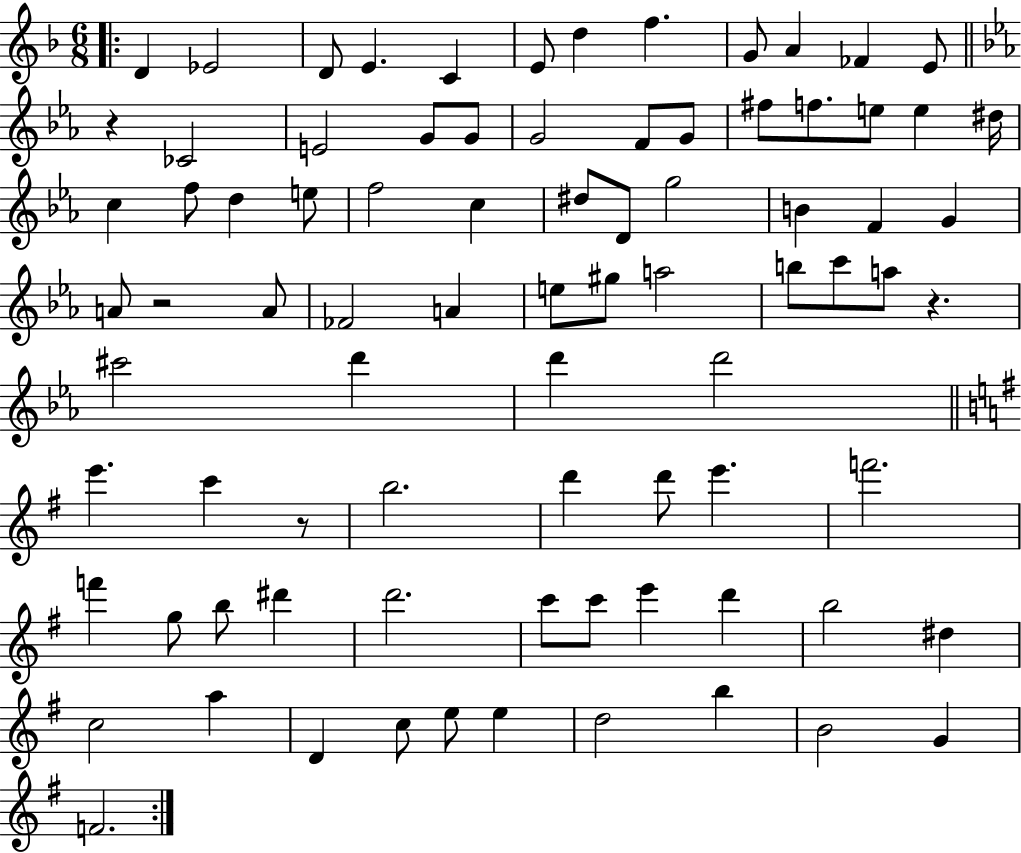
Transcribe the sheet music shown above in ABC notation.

X:1
T:
M:6/8
L:1/8
K:F
|: D2 _E4 | D E3 C2 | E d2 f3 | G A2 _F2 E ||
K:Eb
z2 _C4 | =E4 G G | G4 F G | ^f =f3/2 =e =e2 ^d/2 |
c2 f d2 =e | f4 c2 | ^d =D g4 | =B2 F2 G2 |
=A z4 =A | _F4 =A2 | =e ^g =a4 | =b c' =a z3 |
^c'4 d'2 | d'2 d'4 ||
K:G
e'3 c'2 z | b6 | d'2 d' e'3 | =f'6 |
=f'2 g b ^d'2 | d'6 | c' c' e'2 d'2 | b4 ^d2 |
c4 a2 | D2 c e e2 | d4 b2 | B4 G2 |
=F6 :|